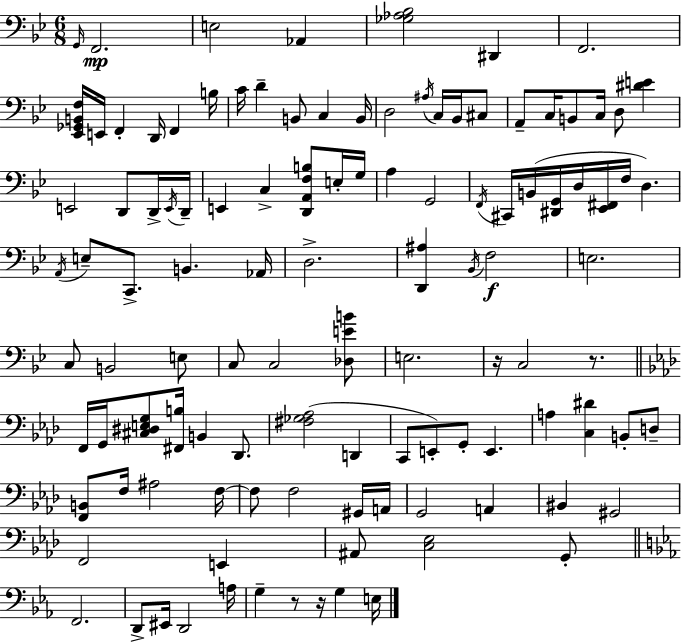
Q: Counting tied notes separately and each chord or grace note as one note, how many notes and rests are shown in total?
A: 112